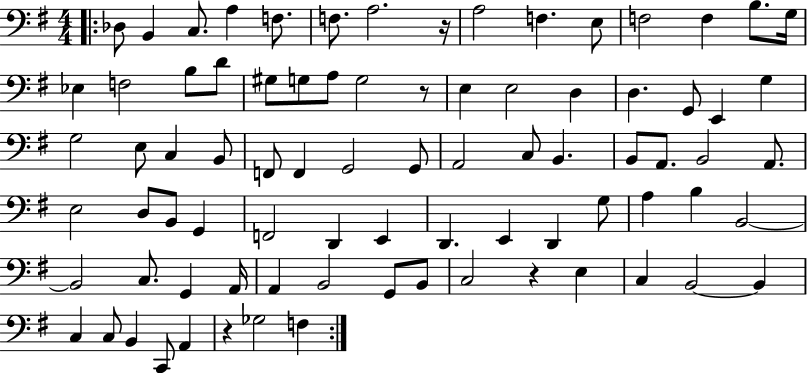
X:1
T:
M:4/4
L:1/8
K:G clef=bass
|: _D, B,,2 C,3/2 A,2 =F,3/2 | =F,3/2 A,6 z/2 | A,4 =F,3 E, | =F,4 =F,2 B,3/2 G,/2 |
_E,2 =F,4 B, D | ^G, =G, A, =G,4 z | E,2 E,4 D,2 | D,3 G,, E,,2 G,2 |
G,4 E, C,2 B,, | =F,, =F,,2 G,,4 G,, | A,,4 C, B,,3 | B,, A,,3/2 B,,4 A,,3/2 |
E,4 D, B,, G,,2 | =F,,4 D,,2 E,,2 | D,,3 E,,2 D,,2 G, | A,2 B,2 B,,4- |
B,,4 C,3/2 G,,2 A,,/2 | A,,2 B,,4 G,, B,, | C,4 z2 E,2 | C,2 B,,4- B,,2 |
C,2 C, B,,2 C,, A,,2 | z2 _G,4 =F,2 :|